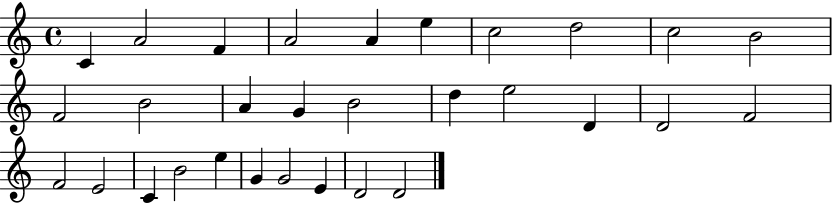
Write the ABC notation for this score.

X:1
T:
M:C
L:1/8
K:C
C2 A4 F2 | A4 A2 e2 | c4 d4 | c4 B4 |
F4 B4 | A2 G2 B4 | d2 e4 D2 | D4 F4 |
F4 E4 | C2 B4 e2 | G2 G4 E2 | D4 D4 |]